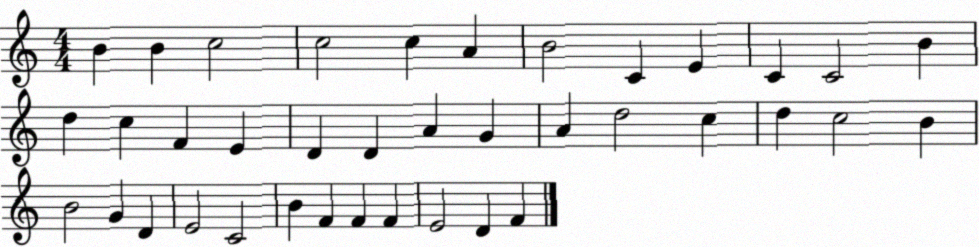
X:1
T:
M:4/4
L:1/8
K:C
B2 B2 c4 | c4 c2 A2 | B4 C2 E2 | C2 C4 B2 |
d2 c2 F2 E2 | D2 D2 A2 G2 | A2 d4 c2 | d2 c4 B2 |
B4 G2 D2 | E4 C4 | B2 F2 F2 F2 | E4 D2 F2 |]